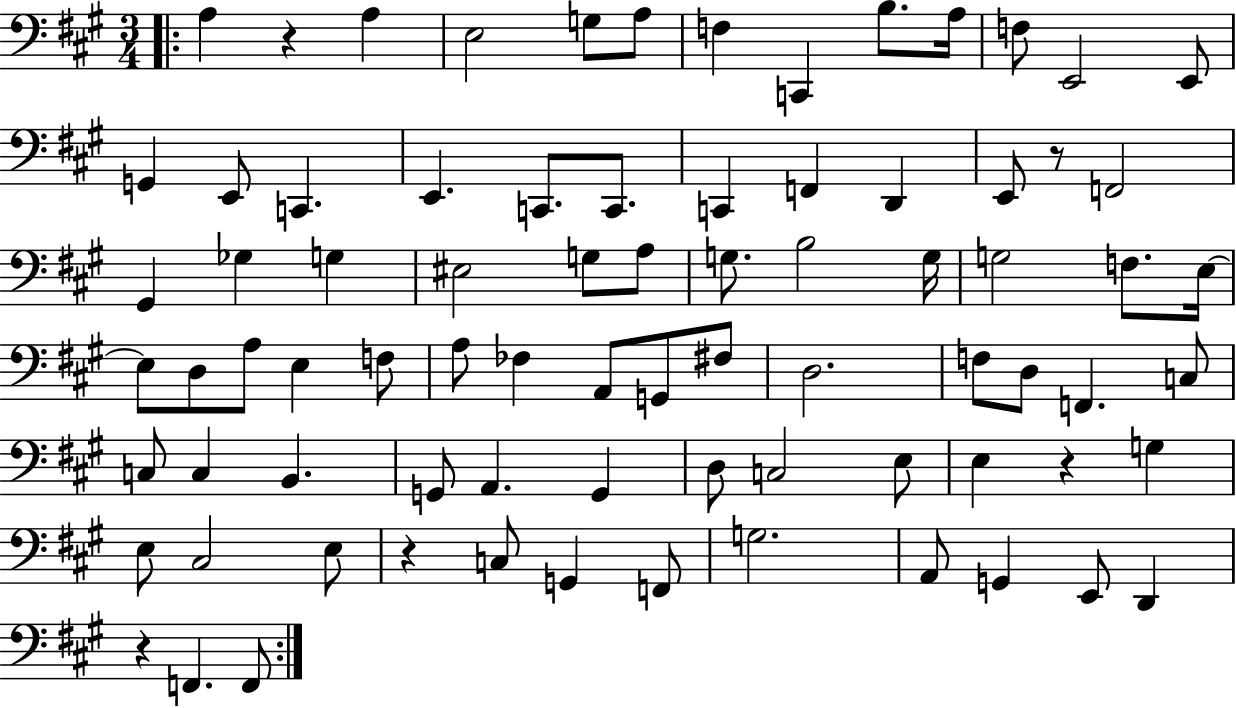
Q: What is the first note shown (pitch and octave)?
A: A3